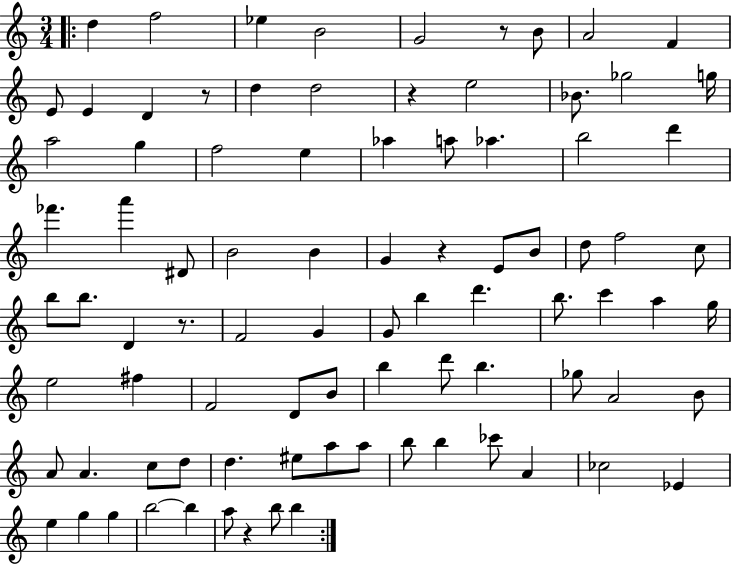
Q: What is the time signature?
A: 3/4